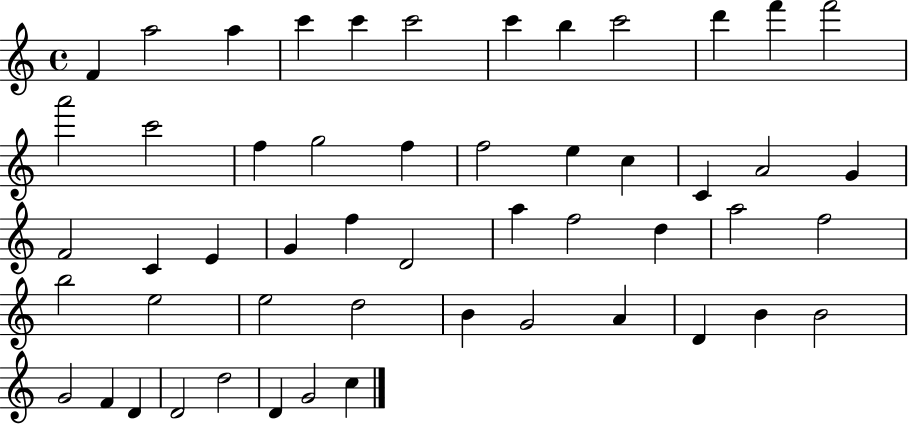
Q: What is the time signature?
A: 4/4